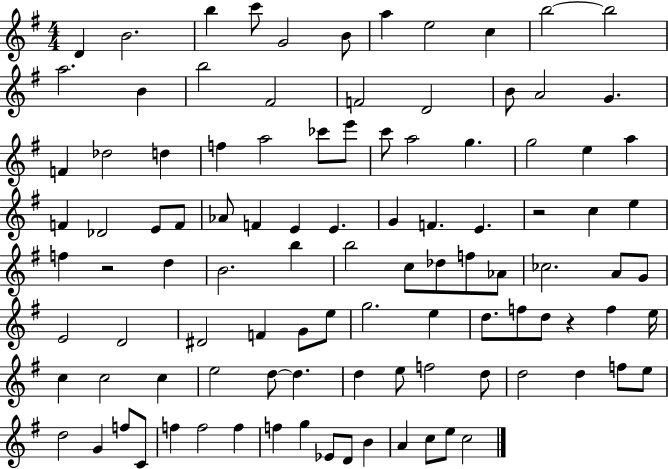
X:1
T:
M:4/4
L:1/8
K:G
D2 B6 | b2 c' G4 B | a2 e4 c2 | b4- b4 |
a6 B2 | b4 F4 | =F4 D4 | B A4 G3 |
=F2 _d4 =d2 | =f2 a4 _c' e' | c' a4 g3 | g4 e2 a2 |
=F2 _D4 E =F | _A =F2 E2 E3 | G2 =F3 E3 | z4 c2 e2 |
=f2 z4 d2 | B6 b2 | b4 c _d =f _A | _c6 A G |
E4 D4 | ^D4 =F2 G e | g6 e2 | d3/2 =f d z2 =f2 e/2 |
c2 c4 c2 | e4 d- d3 | d2 e =f4 d | d4 d2 =f e |
d4 G2 =f C | =f2 =f4 =f2 | =f2 g2 _E D B2 | A2 c e c4 |]